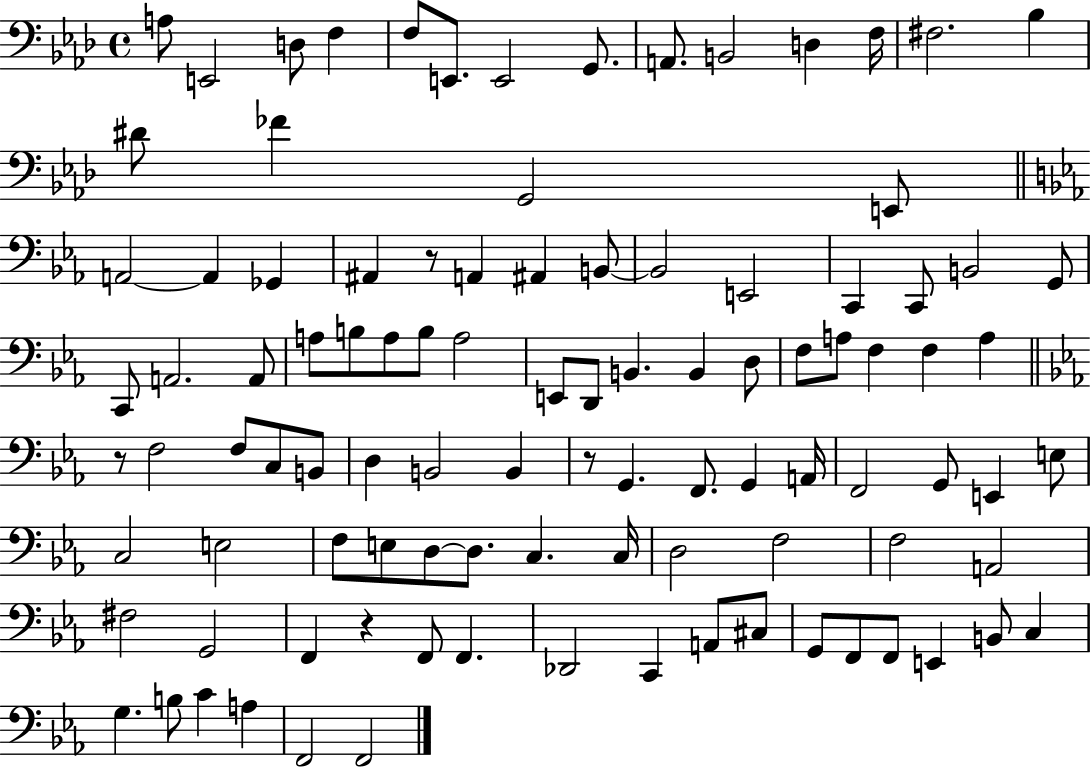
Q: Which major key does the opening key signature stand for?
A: Ab major